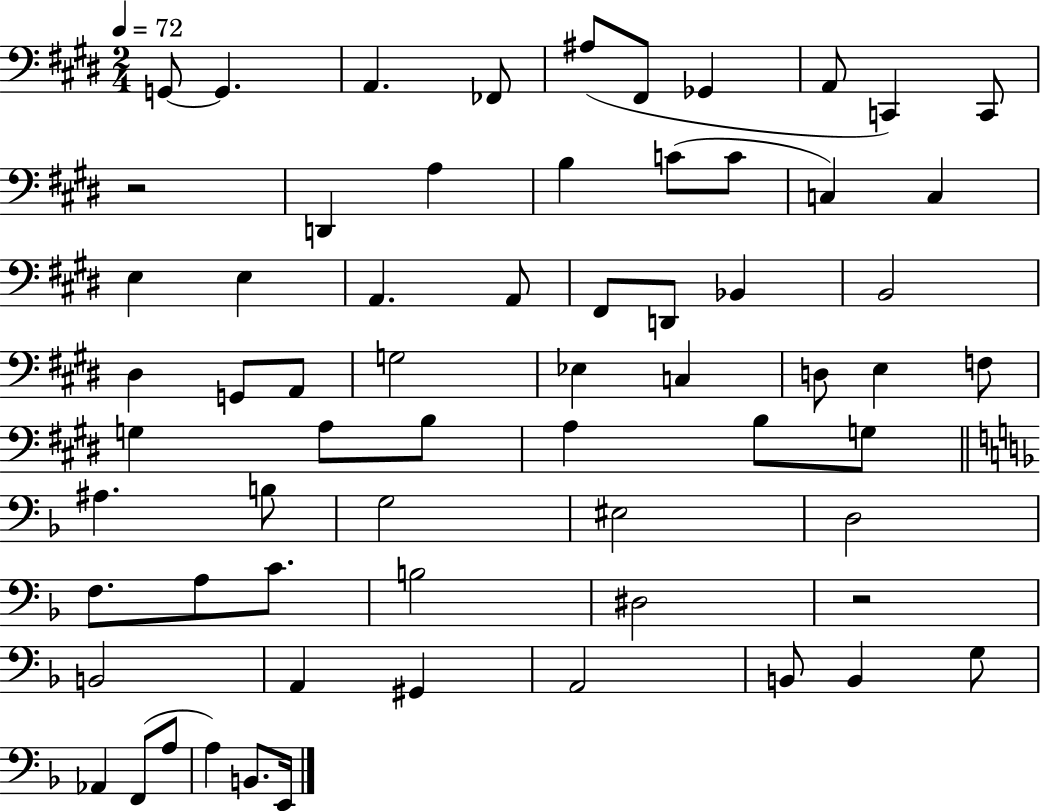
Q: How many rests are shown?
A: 2